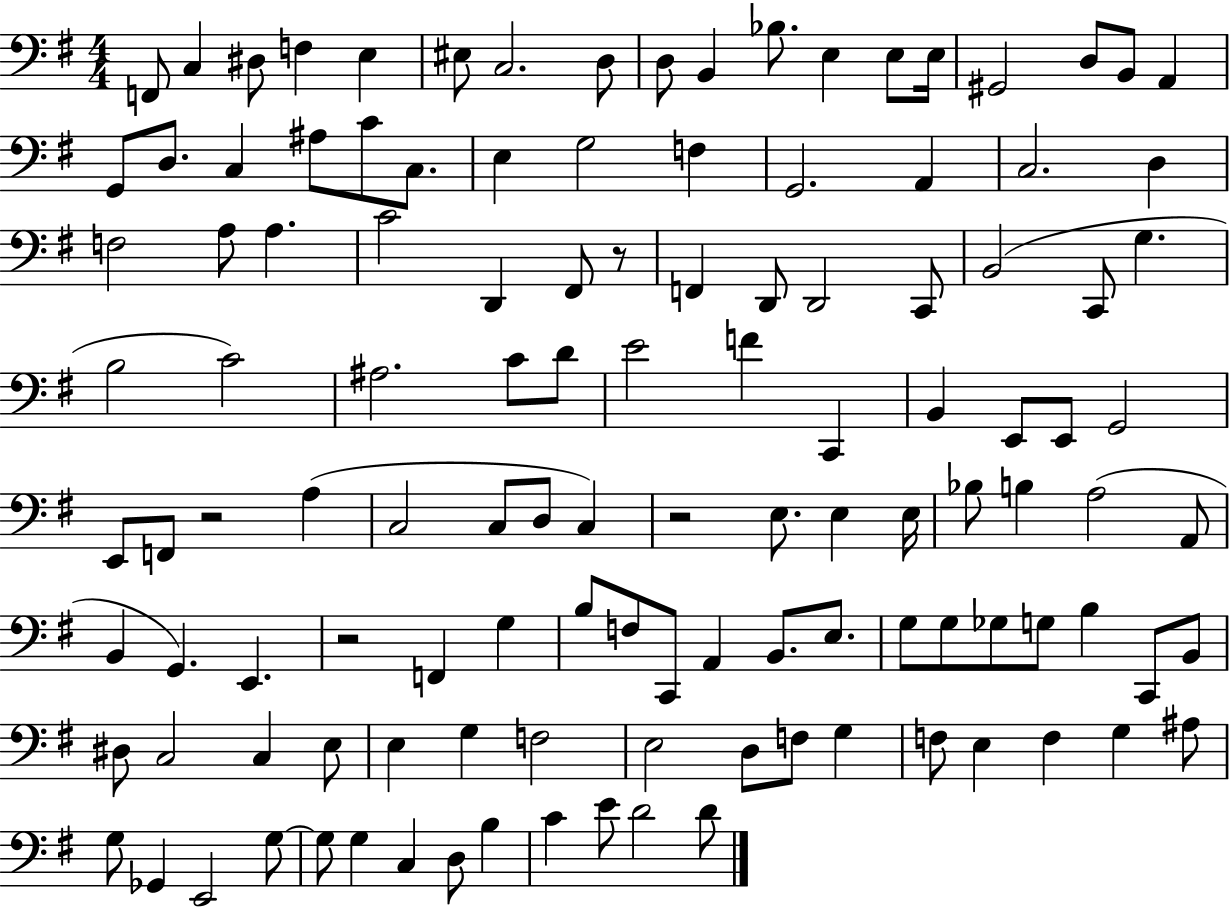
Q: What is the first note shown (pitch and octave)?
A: F2